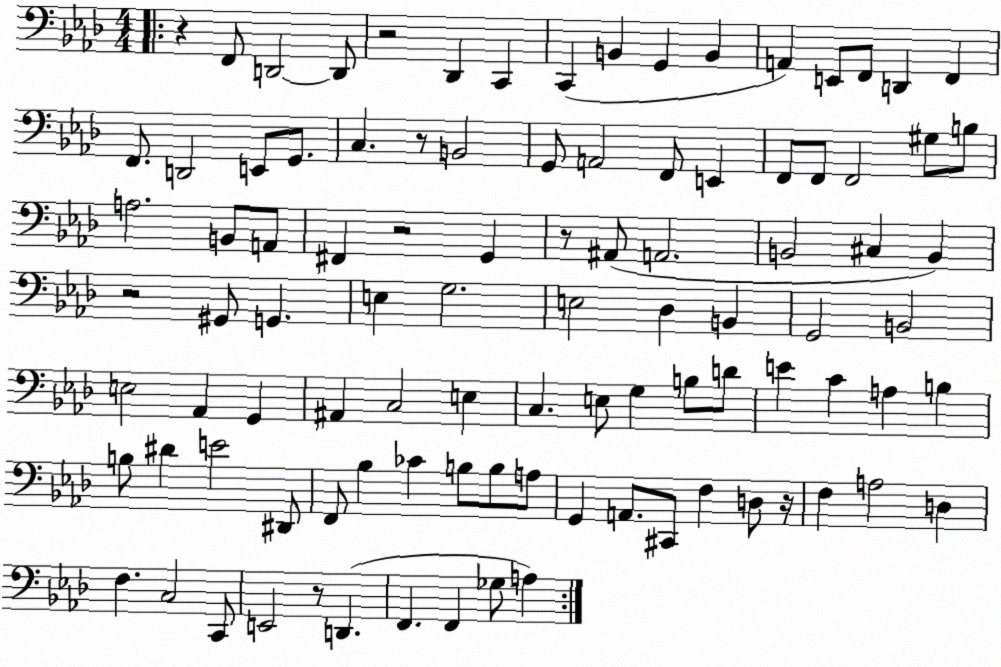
X:1
T:
M:4/4
L:1/8
K:Ab clef=bass
|: z2 F,, =D,,4- =D,, | z4 D,,2 C,,2 | (C,,2 =B,,2 G,,2 =B,,2 | =A,,2) =E,, F,, =D,,2 F,,2 |
F,,3/2 =D,,4 =E,, G,,3/2 | C,3 z =B,,4 | G,, =A,,4 F,, =E,,2 | F,, F,, F,,4 ^G, =B, |
=A,6 =B,, =A,, | ^F,,2 z4 G,,2 | z (^A,, =A,,6 | =B,,4 ^C,2 =B,,2) |
z4 ^G,, =G,,3 | =E,2 G,6 | =E,4 D,2 =B,,2 | G,,4 =B,,4 |
=E,4 A,,2 G,,2 | ^A,,2 C,4 =E,2 | C,3 =E, G,2 =B, =D | =E2 C2 =A,2 =B,2 |
=B, ^D2 =E4 ^D,, | F,, B,2 _C2 =B, =B, =A, | G,,2 =A,,3/2 ^C,, F,2 =D, z/2 | F,2 =A,4 =D,2 |
F,3 C,4 C,, | =E,,4 z (=D,,3 | F,,3 F,,2 _G, =A,2) :|